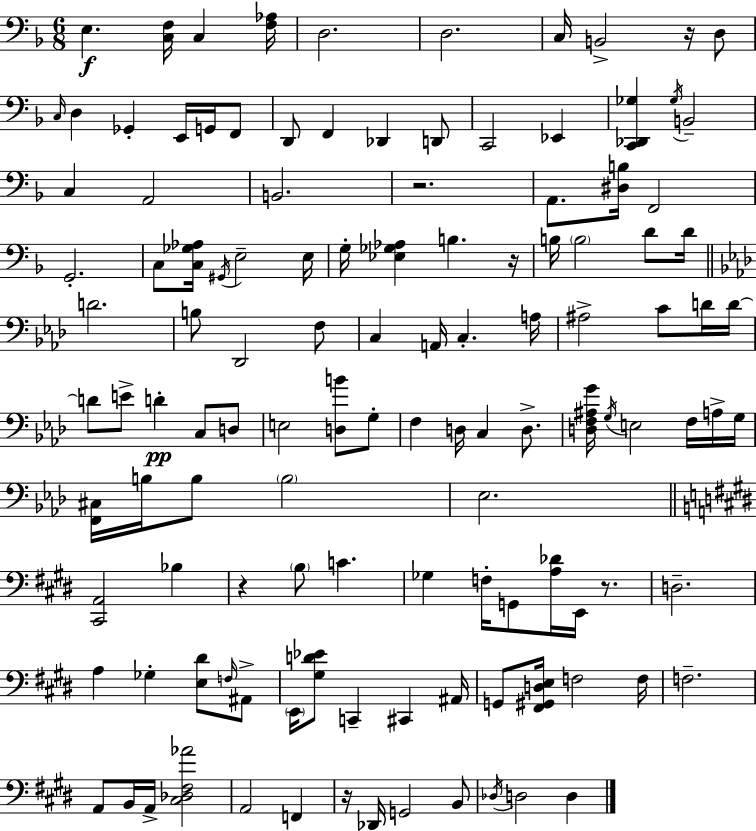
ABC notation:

X:1
T:
M:6/8
L:1/8
K:F clef=bass
!f!E,3 [C,F,]/2 C,2 [F,_A,]/2 | D,6 | D,6 | C,/2 !accent!=B,,4 z/2 D, |
{C,/2} D,2 ._G,,2 E,,/2 =G,,/2 F,, | D,, F,,2 _D,,2 =D,, | C,,4 _E,,2 | [C,,_D,,_G,]2 {/_G,/2} !tenuto!=B,,4 |
C,2 A,,4 | =B,,6 | z6 | A,,3/2 [^D,=B,]/2 F,,4 |
.G,,6 | C, [C,_G,_A,]/2 {/^G,,/2} !tenuto!E,4 E,/2 | .G,/2 [_E,_G,_A,]2 =B,3 z/2 | =B,/2 =B,4 D D/2 ||
K:Ab clef=bass
=D6 | =B, D,,4 F, | C,2 =A,,/2 .C,3 =A,/2 | !accent!^A,4 C =D/2 =D/2- |
=D !accent!=E !pp!.=D2 C, =D, | =E,4 [=D,=B] .G, | F,2 =D,/2 C,2 !accent!=D,3/2 | [=D,F,^A,G]/2 {/G,/2} =E,4 F,/2 !accent!=A,/2 G,/2 |
[F,,^C,]/2 =B,/2 =B, =B,4 | E,6 ||
K:E clef=bass
[C,,A,,]4 _B,2 | z2 B, =C3 | _G,2 .=F,/2 =G,, [A,_D]/2 E,,/2 z3/2 | !tenuto!=D,6 |
A,2 ._G,2 [E,D] {=F,/2} !accent!^A,, | E,,/2 [G,=D_E] !tenuto!=C,,2 ^C,,2 ^A,,/2 | =G,, [F,,^G,,=D,E,]/2 =F,4 =F,/2 | !tenuto!=F,6 |
A,, B,,/2 !accent!A,,/2 [C,_D,F,_A]4 | A,,4 =F,,2 | z/2 _D,,/2 =G,,4 B,, | {/_D,/2} =D,4 =D,2 |]